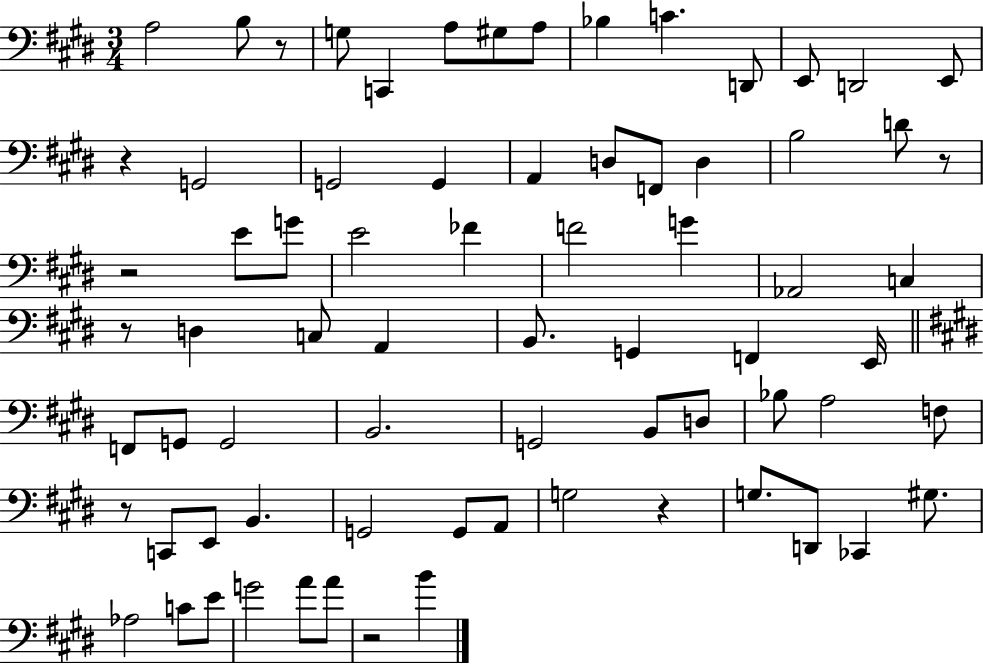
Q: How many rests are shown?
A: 8